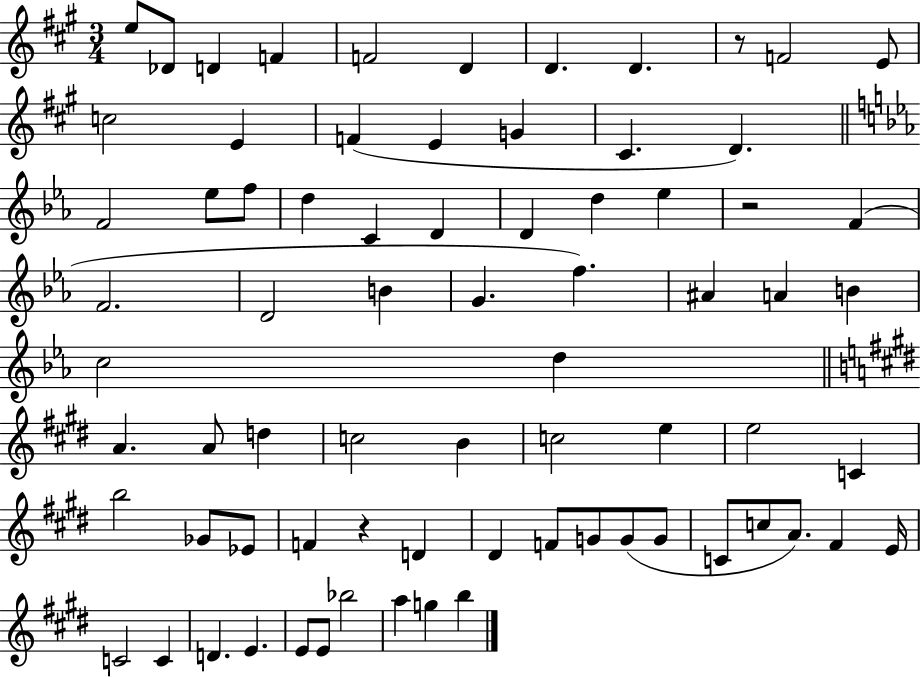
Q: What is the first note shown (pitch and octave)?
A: E5